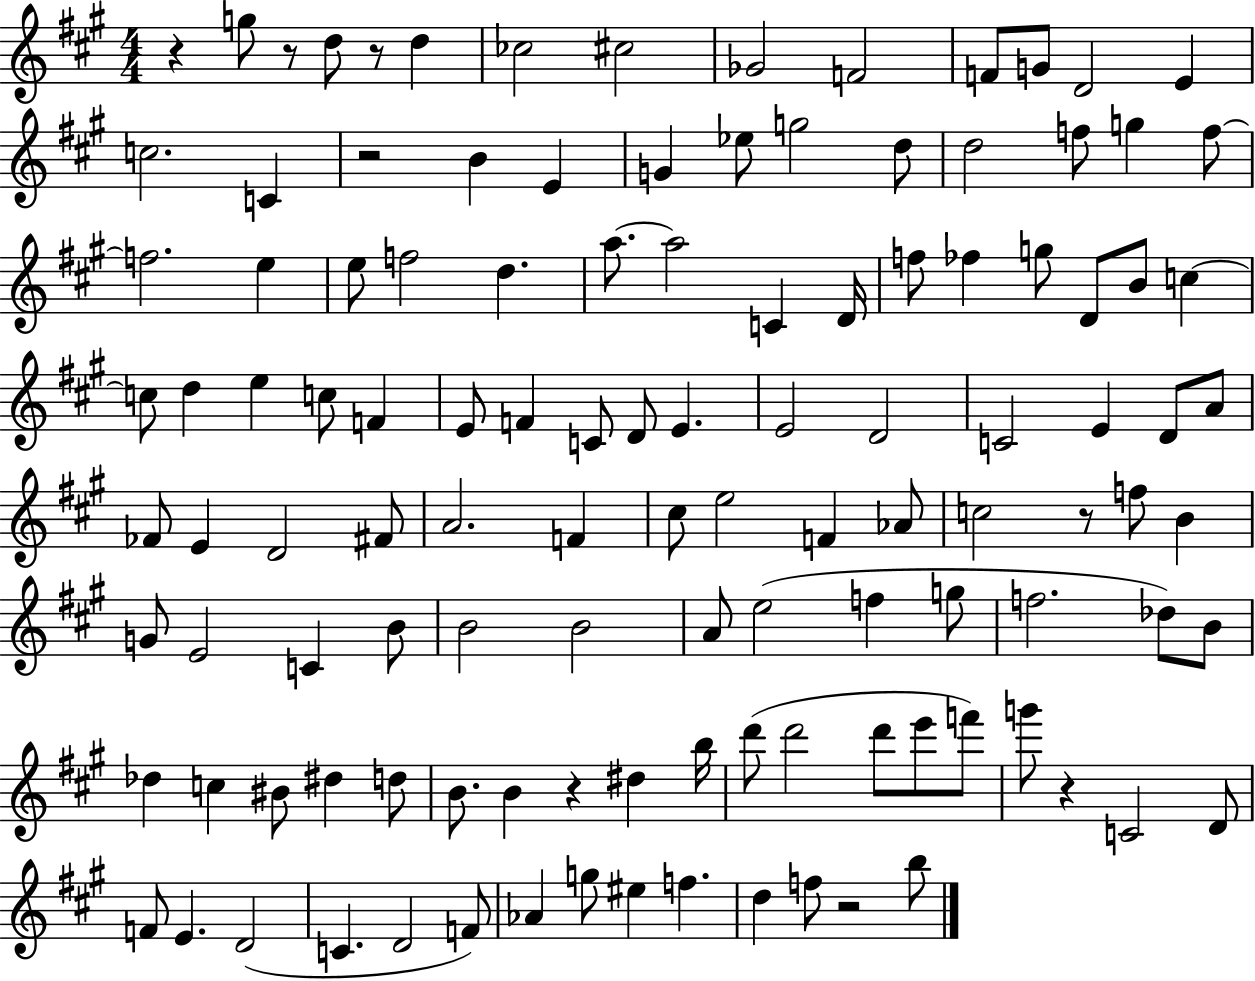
X:1
T:
M:4/4
L:1/8
K:A
z2 =g z d z d2 | _c4 ^c4 | _G4 =F4 | =F =G D4 E2 |
=c6 =C2 | z4 B2 E2 | =G2 _e =g4 d | d4 =f =g2 =f- |
=f6 e2 | e =f4 d3 | a3/2- a4 =C2 D/2 | =f _f2 =g D B =c2- |
=c d2 e2 =c =F2 | E =F2 =C D E3 | E4 D4 | =C4 E2 D A |
_F E2 D4 ^F | A6 =F2 | c e4 =F2 _A | =c4 z =f B2 |
=G E4 =C2 B | B4 B4 | A (e4 =f2 =g | =f6 _d) B |
_d2 =c2 ^B ^d2 =d | B3/2 B2 z2 ^d2 b/2 | (d' d'4 d' e' =f') | =g' z2 =C4 D |
=F E3 (D4 | =C3 D4 =F) | _A2 =g ^e2 =f3 | d2 =f z4 b |]